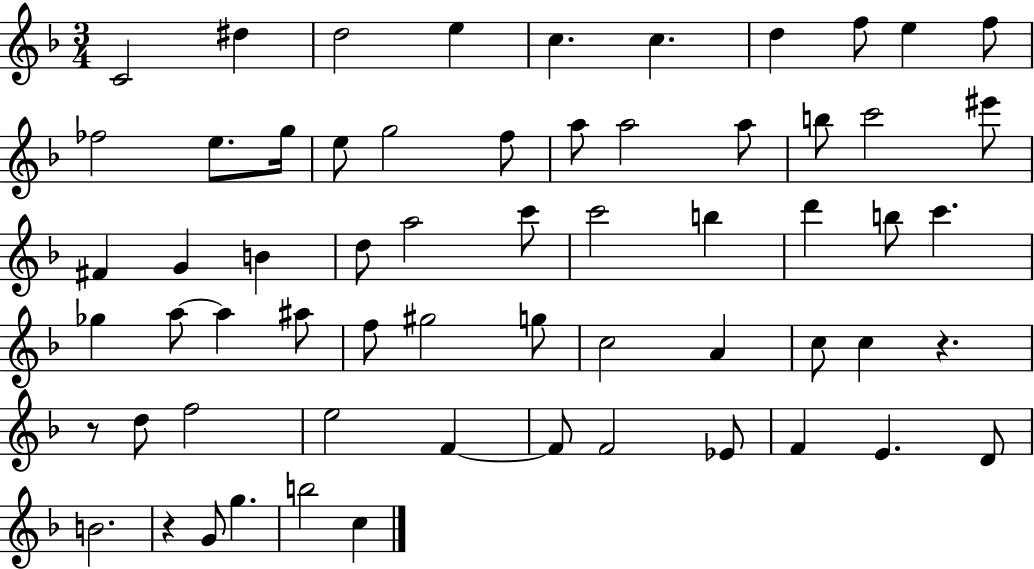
X:1
T:
M:3/4
L:1/8
K:F
C4 ^d2 | d4 e2 | c3 c3 | d2 f e2 f |
_f4 e3/2 g/2 | e g4 f | a a4 a | =b c'4 ^e' |
^F2 G2 =B2 | d a4 c' | c'4 =b2 | d'2 =b c'3 |
_g2 a- a2 ^a | f ^g4 =g | c4 A2 | c c2 z3 |
z d f4 | e4 F2- | F F4 _E | F2 E3 D |
=B6 | z2 G g3 | =b4 c2 |]